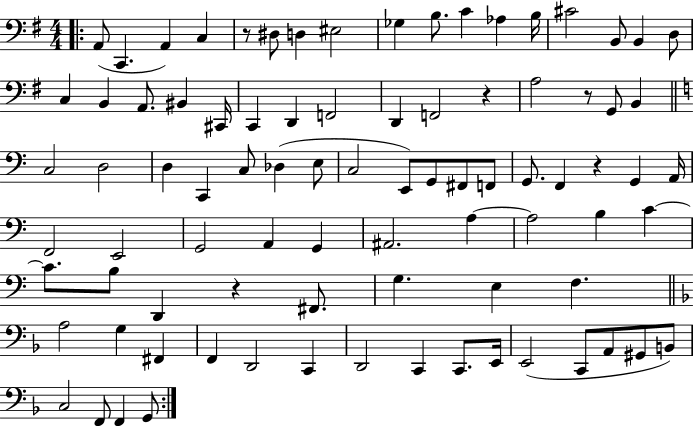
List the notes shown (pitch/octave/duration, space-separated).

A2/e C2/q. A2/q C3/q R/e D#3/e D3/q E#3/h Gb3/q B3/e. C4/q Ab3/q B3/s C#4/h B2/e B2/q D3/e C3/q B2/q A2/e. B#2/q C#2/s C2/q D2/q F2/h D2/q F2/h R/q A3/h R/e G2/e B2/q C3/h D3/h D3/q C2/q C3/e Db3/q E3/e C3/h E2/e G2/e F#2/e F2/e G2/e. F2/q R/q G2/q A2/s F2/h E2/h G2/h A2/q G2/q A#2/h. A3/q A3/h B3/q C4/q C4/e. B3/e D2/q R/q F#2/e. G3/q. E3/q F3/q. A3/h G3/q F#2/q F2/q D2/h C2/q D2/h C2/q C2/e. E2/s E2/h C2/e A2/e G#2/e B2/e C3/h F2/e F2/q G2/e